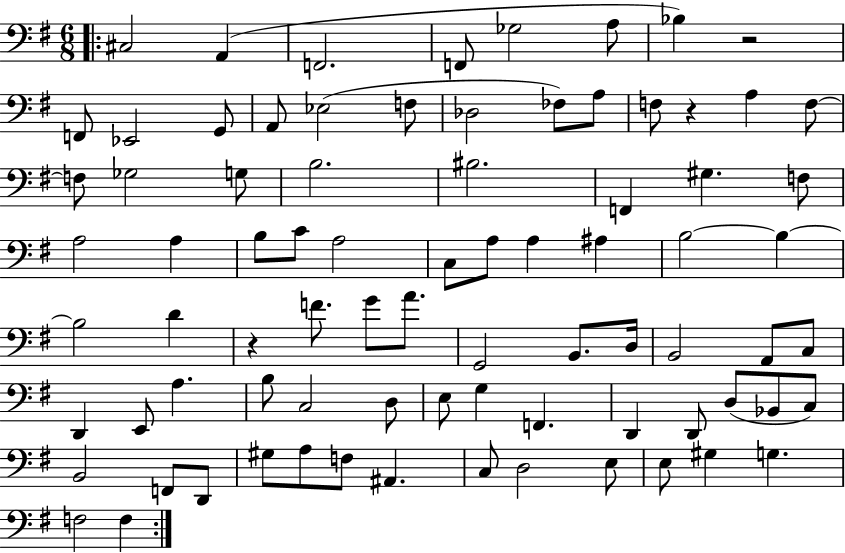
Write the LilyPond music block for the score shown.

{
  \clef bass
  \numericTimeSignature
  \time 6/8
  \key g \major
  \repeat volta 2 { \bar ".|:" cis2 a,4( | f,2. | f,8 ges2 a8 | bes4) r2 | \break f,8 ees,2 g,8 | a,8 ees2( f8 | des2 fes8) a8 | f8 r4 a4 f8~ | \break f8 ges2 g8 | b2. | bis2. | f,4 gis4. f8 | \break a2 a4 | b8 c'8 a2 | c8 a8 a4 ais4 | b2~ b4~ | \break b2 d'4 | r4 f'8. g'8 a'8. | g,2 b,8. d16 | b,2 a,8 c8 | \break d,4 e,8 a4. | b8 c2 d8 | e8 g4 f,4. | d,4 d,8 d8( bes,8 c8) | \break b,2 f,8 d,8 | gis8 a8 f8 ais,4. | c8 d2 e8 | e8 gis4 g4. | \break f2 f4 | }
}